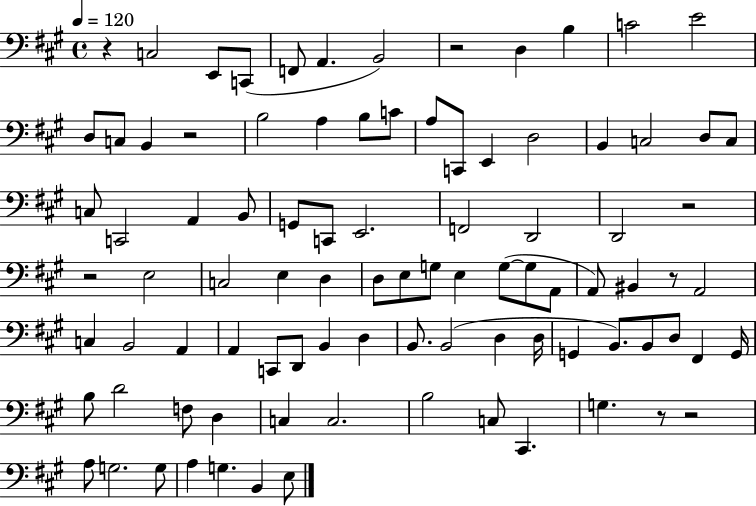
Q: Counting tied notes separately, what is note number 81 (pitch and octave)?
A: A3